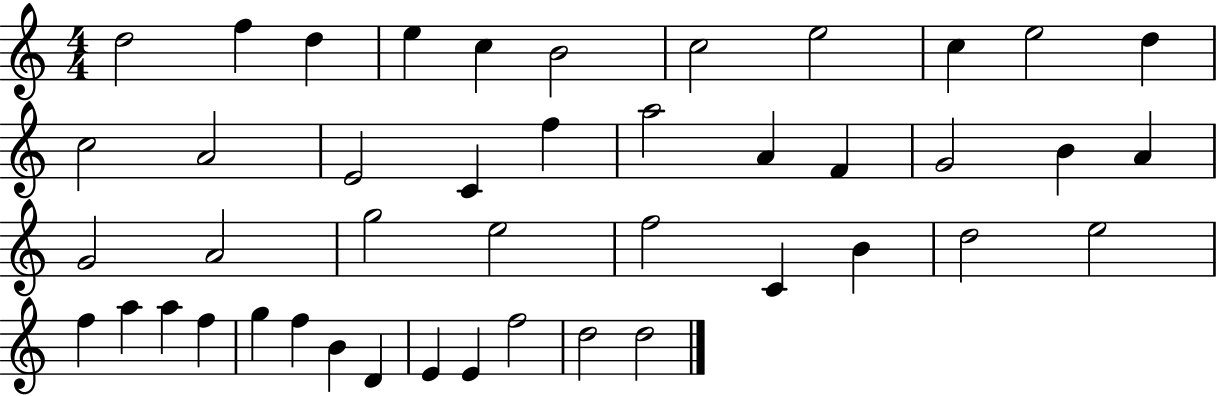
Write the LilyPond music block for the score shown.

{
  \clef treble
  \numericTimeSignature
  \time 4/4
  \key c \major
  d''2 f''4 d''4 | e''4 c''4 b'2 | c''2 e''2 | c''4 e''2 d''4 | \break c''2 a'2 | e'2 c'4 f''4 | a''2 a'4 f'4 | g'2 b'4 a'4 | \break g'2 a'2 | g''2 e''2 | f''2 c'4 b'4 | d''2 e''2 | \break f''4 a''4 a''4 f''4 | g''4 f''4 b'4 d'4 | e'4 e'4 f''2 | d''2 d''2 | \break \bar "|."
}